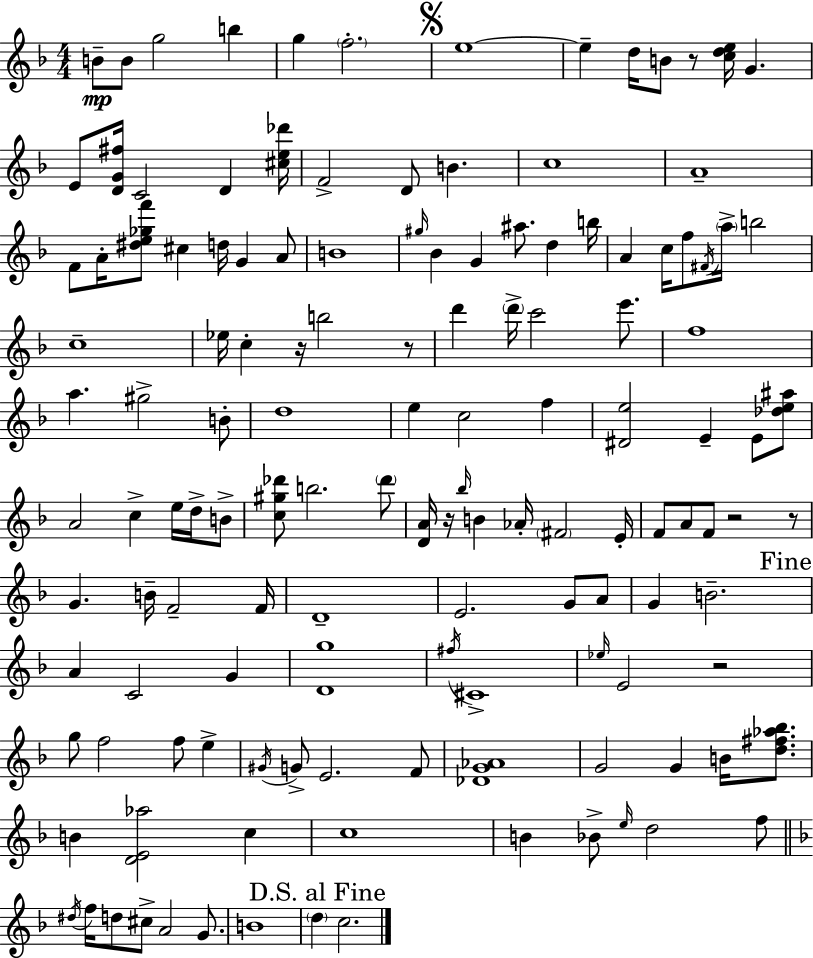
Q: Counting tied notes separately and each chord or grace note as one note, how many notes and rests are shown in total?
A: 135